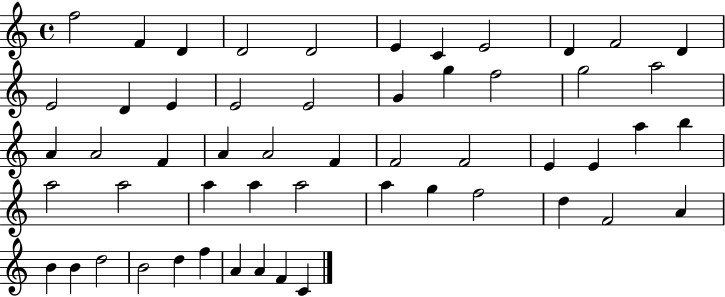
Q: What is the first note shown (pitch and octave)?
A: F5